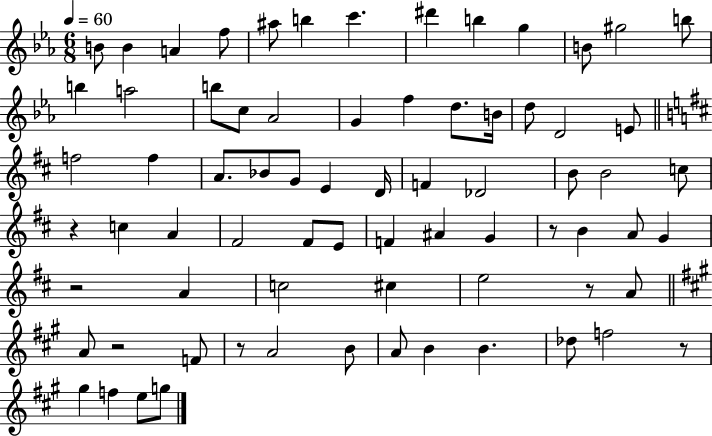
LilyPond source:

{
  \clef treble
  \numericTimeSignature
  \time 6/8
  \key ees \major
  \tempo 4 = 60
  b'8 b'4 a'4 f''8 | ais''8 b''4 c'''4. | dis'''4 b''4 g''4 | b'8 gis''2 b''8 | \break b''4 a''2 | b''8 c''8 aes'2 | g'4 f''4 d''8. b'16 | d''8 d'2 e'8 | \break \bar "||" \break \key d \major f''2 f''4 | a'8. bes'8 g'8 e'4 d'16 | f'4 des'2 | b'8 b'2 c''8 | \break r4 c''4 a'4 | fis'2 fis'8 e'8 | f'4 ais'4 g'4 | r8 b'4 a'8 g'4 | \break r2 a'4 | c''2 cis''4 | e''2 r8 a'8 | \bar "||" \break \key a \major a'8 r2 f'8 | r8 a'2 b'8 | a'8 b'4 b'4. | des''8 f''2 r8 | \break gis''4 f''4 e''8 g''8 | \bar "|."
}